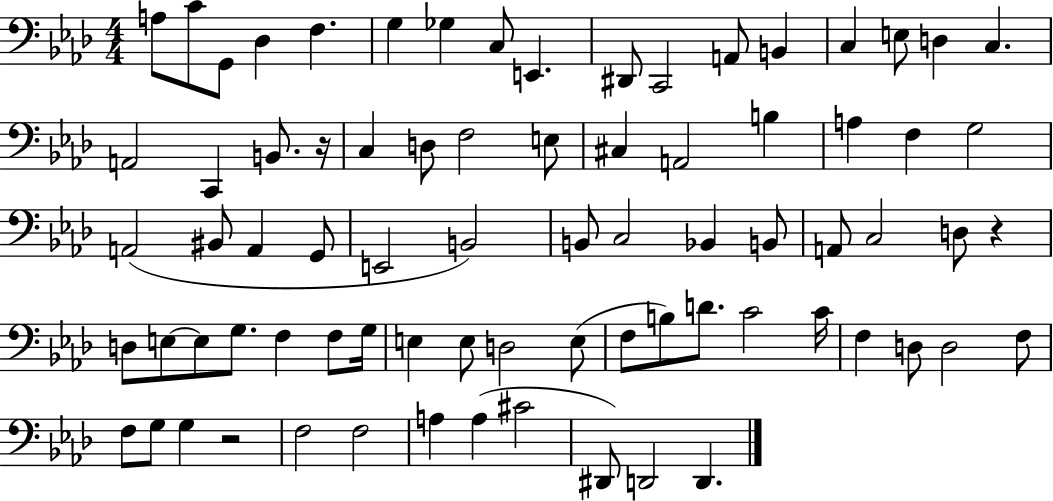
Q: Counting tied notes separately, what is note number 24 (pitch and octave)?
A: E3